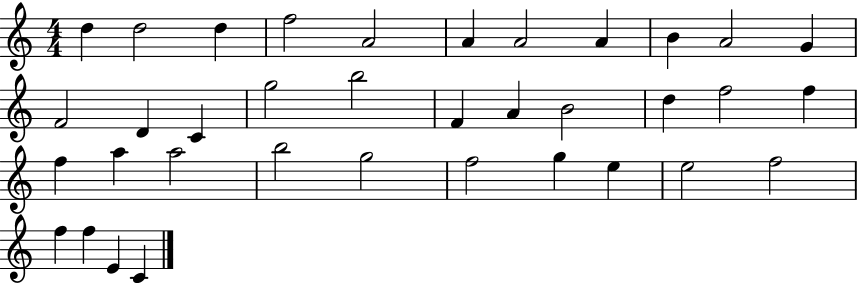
X:1
T:
M:4/4
L:1/8
K:C
d2 d4 d2 | f4 A4 | A2 A4 A2 | B2 A4 G2 |
F4 D2 C2 | g4 b4 | F2 A2 B4 | d2 f4 f2 |
f2 a2 a4 | b4 g4 | f4 g2 e2 | e4 f4 |
f2 f2 E2 C2 |]